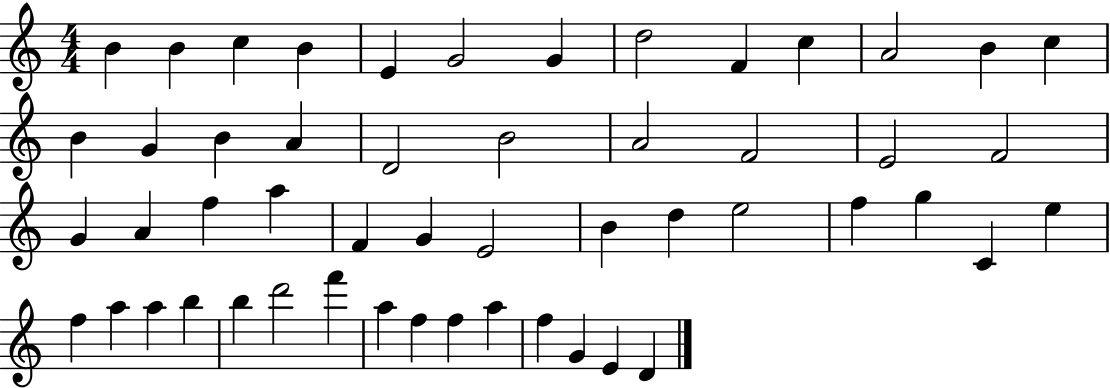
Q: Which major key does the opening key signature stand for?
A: C major